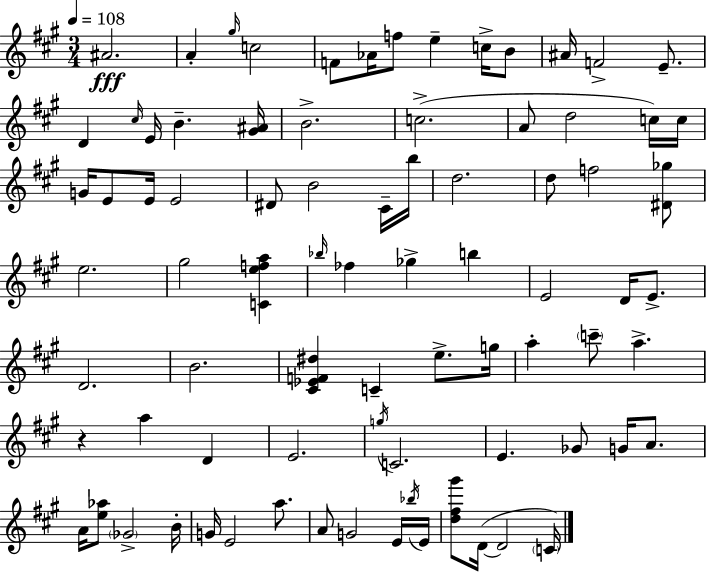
{
  \clef treble
  \numericTimeSignature
  \time 3/4
  \key a \major
  \tempo 4 = 108
  ais'2.\fff | a'4-. \grace { gis''16 } c''2 | f'8 aes'16 f''8 e''4-- c''16-> b'8 | ais'16 f'2-> e'8.-- | \break d'4 \grace { cis''16 } e'16 b'4.-- <gis' ais'>16 | b'2.-> | c''2.->( | a'8 d''2 c''16) c''16 | \break g'16 e'8 e'16 e'2 | dis'8 b'2 cis'16-- b''16 | d''2. | d''8 f''2 <dis' ges''>8 | \break e''2. | gis''2 <c' e'' f'' a''>4 | \grace { bes''16 } fes''4 ges''4-> b''4 | e'2 d'16 e'8.-> | \break d'2. | b'2. | <cis' ees' f' dis''>4 c'4-- e''8.-> g''16 | a''4-. \parenthesize c'''8-- a''4.-> | \break r4 a''4 d'4 | e'2. | \acciaccatura { g''16 } c'2. | e'4. ges'8 g'16 a'8. | \break a'16 <e'' aes''>8 \parenthesize ges'2-> b'16-. | g'16 e'2 a''8. | a'8 g'2 e'16 \acciaccatura { bes''16 } e'16 | <d'' fis'' gis'''>8 d'16~( d'2 \parenthesize c'16) | \break \bar "|."
}